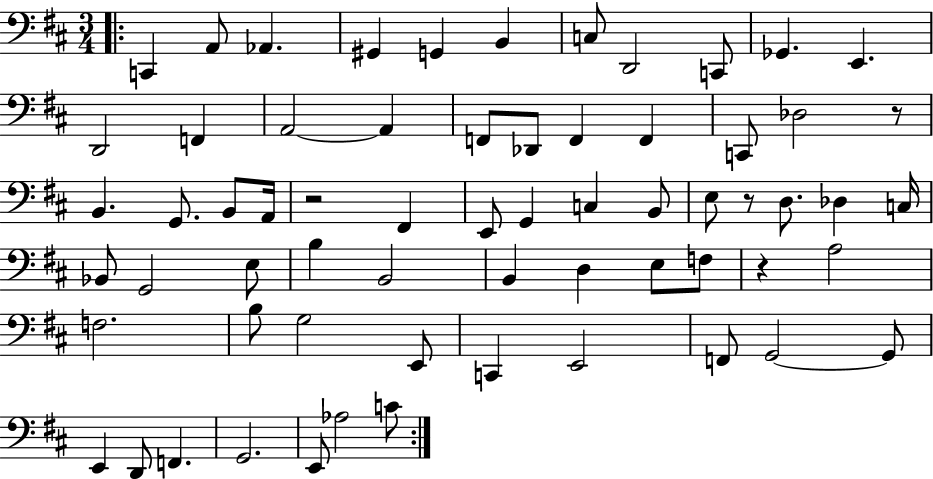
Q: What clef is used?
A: bass